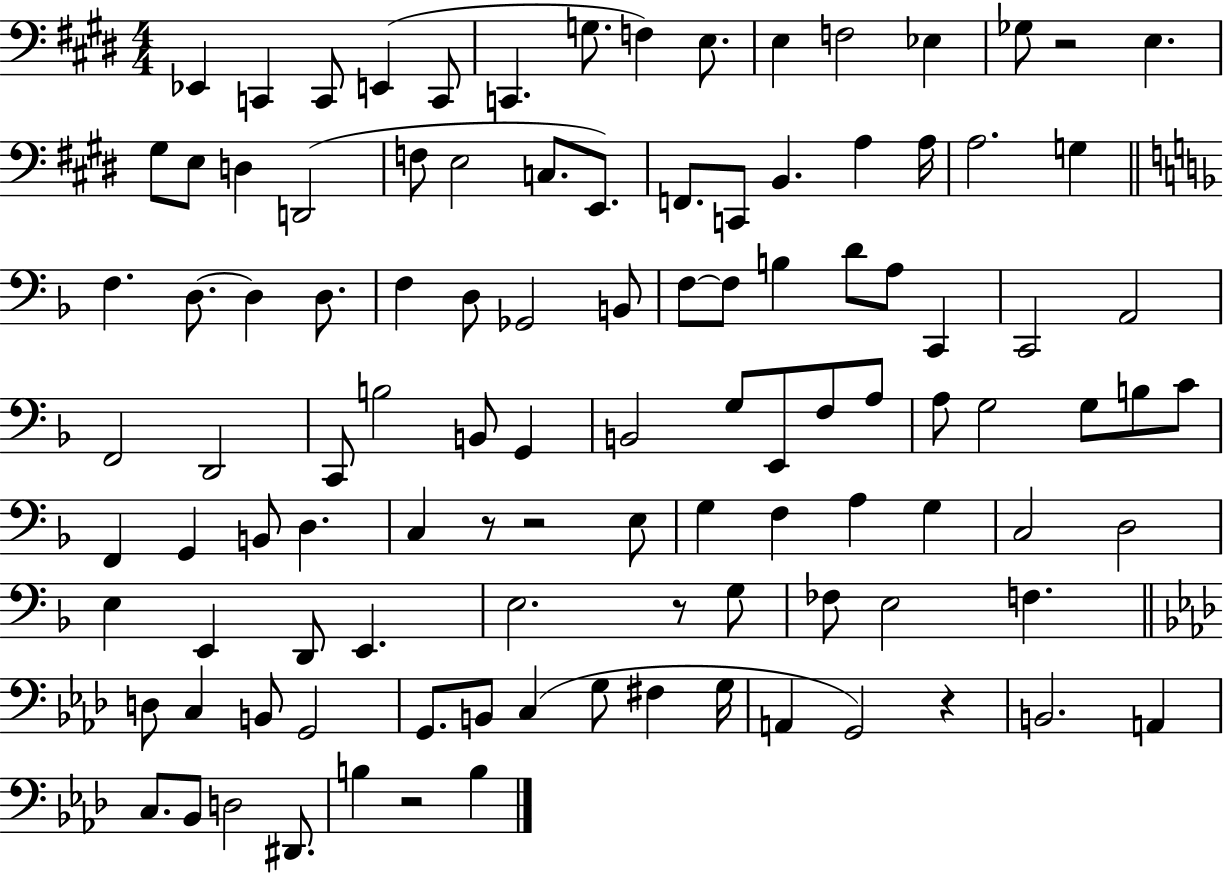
X:1
T:
M:4/4
L:1/8
K:E clef=bass
_E,,2 =C,,2 =C,, (=E,,2 =C,, | =C,,3 =G,3/2 =F,2) E,3/2 | E,2 =F,4 _E,2 | _G, z4 E,3 |
G, E, =D,2 (=D,,4 | =F, E,4 =C,3/2 E,,3/2) | =F,,3/2 =C,, B,,3 A,2 A,/2 | A,6 =G,2 ||
K:Dm clef=bass
F,3 D,3/2- D,2 D,3/2 | F,2 D, _G,,4 =B,, | F,- F, =B,2 D A, C,,2 | C,,4 A,,4 |
F,,4 D,,4 | C,, =B,4 =B,, G,,2 | =B,,4 G, E,, F, A, | A, G,4 G, =B, C |
F,,2 G,,2 =B,, D,3 | C,2 z z4 E, | G,2 F,2 A,2 G,2 | C,4 D,4 |
E,2 E,,2 D,, E,,3 | E,6 z G, | _F, E,4 =F,3 ||
K:Ab clef=bass
=D, C,2 =B,, G,,4 | G,,3/2 =B,, (C,2 G, ^F,2 G,/2 | =A,,2 G,,4) z2 | =B,,6 =A,,2 |
C,3/2 B,, =D,4 ^D,,3/2 | =B,2 z4 =B,2 |]